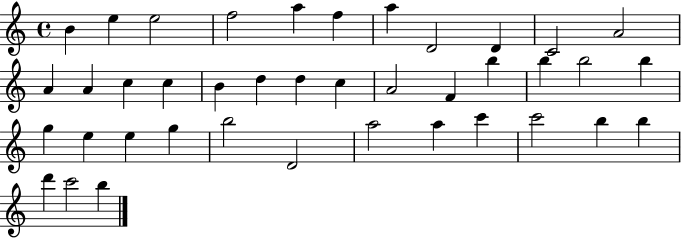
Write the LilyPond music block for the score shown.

{
  \clef treble
  \time 4/4
  \defaultTimeSignature
  \key c \major
  b'4 e''4 e''2 | f''2 a''4 f''4 | a''4 d'2 d'4 | c'2 a'2 | \break a'4 a'4 c''4 c''4 | b'4 d''4 d''4 c''4 | a'2 f'4 b''4 | b''4 b''2 b''4 | \break g''4 e''4 e''4 g''4 | b''2 d'2 | a''2 a''4 c'''4 | c'''2 b''4 b''4 | \break d'''4 c'''2 b''4 | \bar "|."
}